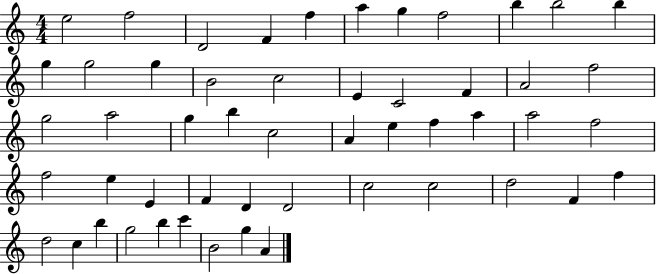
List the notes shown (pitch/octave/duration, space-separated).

E5/h F5/h D4/h F4/q F5/q A5/q G5/q F5/h B5/q B5/h B5/q G5/q G5/h G5/q B4/h C5/h E4/q C4/h F4/q A4/h F5/h G5/h A5/h G5/q B5/q C5/h A4/q E5/q F5/q A5/q A5/h F5/h F5/h E5/q E4/q F4/q D4/q D4/h C5/h C5/h D5/h F4/q F5/q D5/h C5/q B5/q G5/h B5/q C6/q B4/h G5/q A4/q